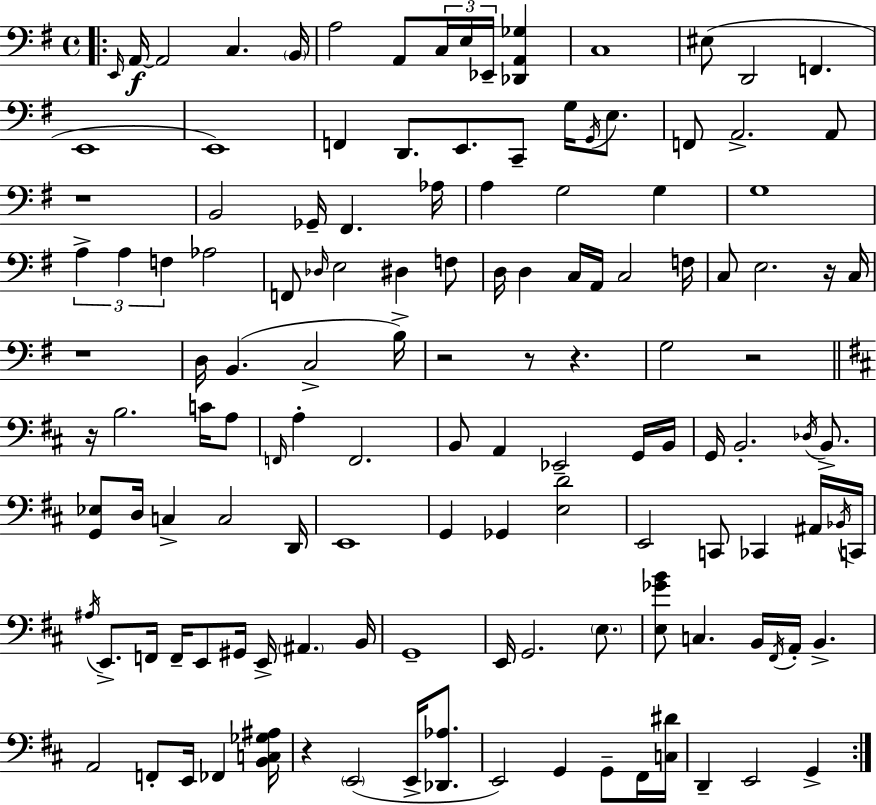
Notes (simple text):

{E2/s} A2/s A2/h C3/q. B2/s A3/h A2/e 3(C3/s E3/s Eb2/s) [Db2,A2,Gb3]/q C3/w E#3/e D2/h F2/q. E2/w E2/w F2/q D2/e. E2/e. C2/e G3/s {G2/s} E3/e. F2/e A2/h. A2/e R/w B2/h Gb2/s F#2/q. Ab3/s A3/q G3/h G3/q G3/w 3(A3/q A3/q F3/q) Ab3/h F2/e {Db3/s} E3/h D#3/q F3/e D3/s D3/q C3/s A2/s C3/h F3/s C3/e E3/h. R/s C3/s R/w D3/s B2/q. C3/h B3/s R/h R/e R/q. G3/h R/h R/s B3/h. C4/s A3/e {F2/s} A3/q F2/h. B2/e A2/q Eb2/h G2/s B2/s G2/s B2/h. {Db3/s} B2/e. [G2,Eb3]/e D3/s C3/q C3/h D2/s E2/w G2/q Gb2/q [E3,D4]/h E2/h C2/e Cb2/q A#2/s {Bb2/s} C2/s {A#3/s} E2/e. F2/s F2/s E2/e G#2/s E2/s A#2/q. B2/s G2/w E2/s G2/h. E3/e. [E3,Gb4,B4]/e C3/q. B2/s {F#2/s} A2/s B2/q. A2/h F2/e E2/s Fb2/q [B2,C3,Gb3,A#3]/s R/q E2/h E2/s [Db2,Ab3]/e. E2/h G2/q G2/e F#2/s [C3,D#4]/s D2/q E2/h G2/q